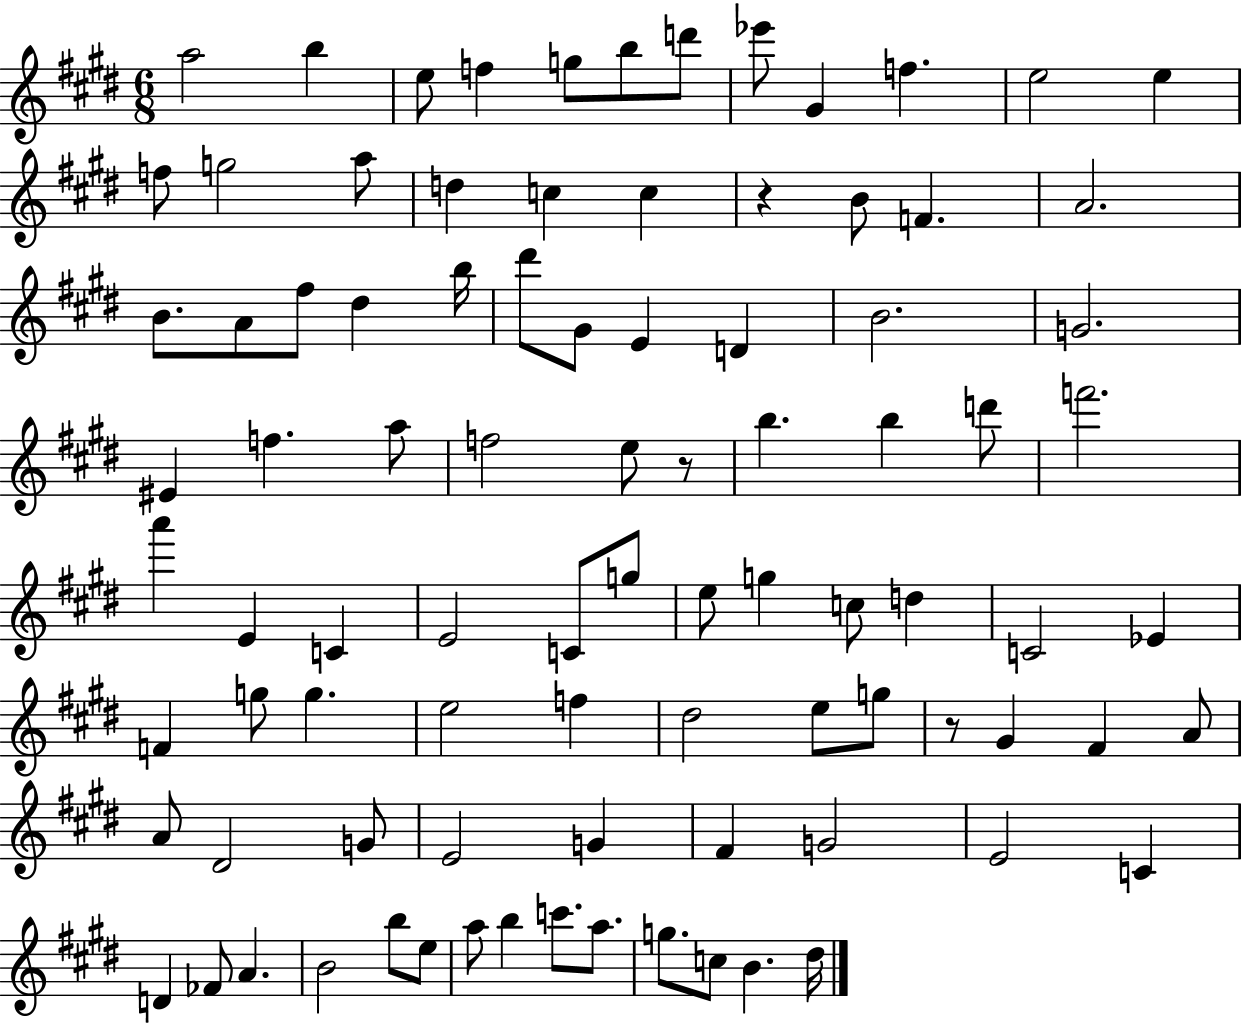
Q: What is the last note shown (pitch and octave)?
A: D#5